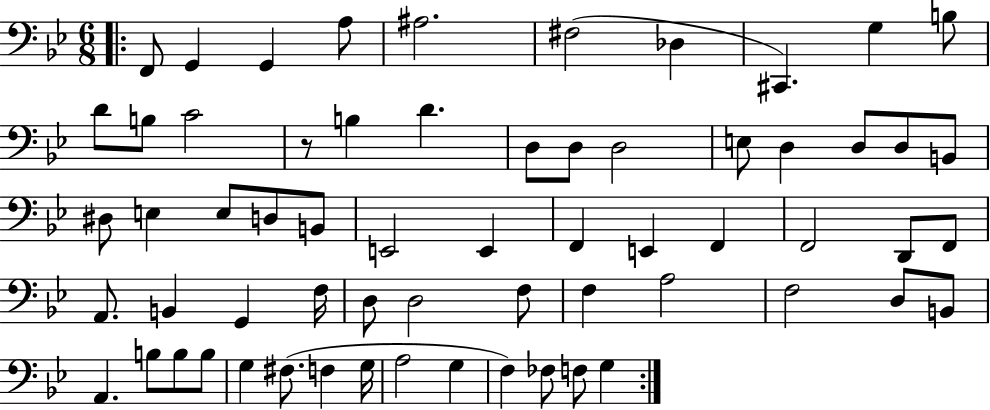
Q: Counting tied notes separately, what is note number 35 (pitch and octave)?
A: D2